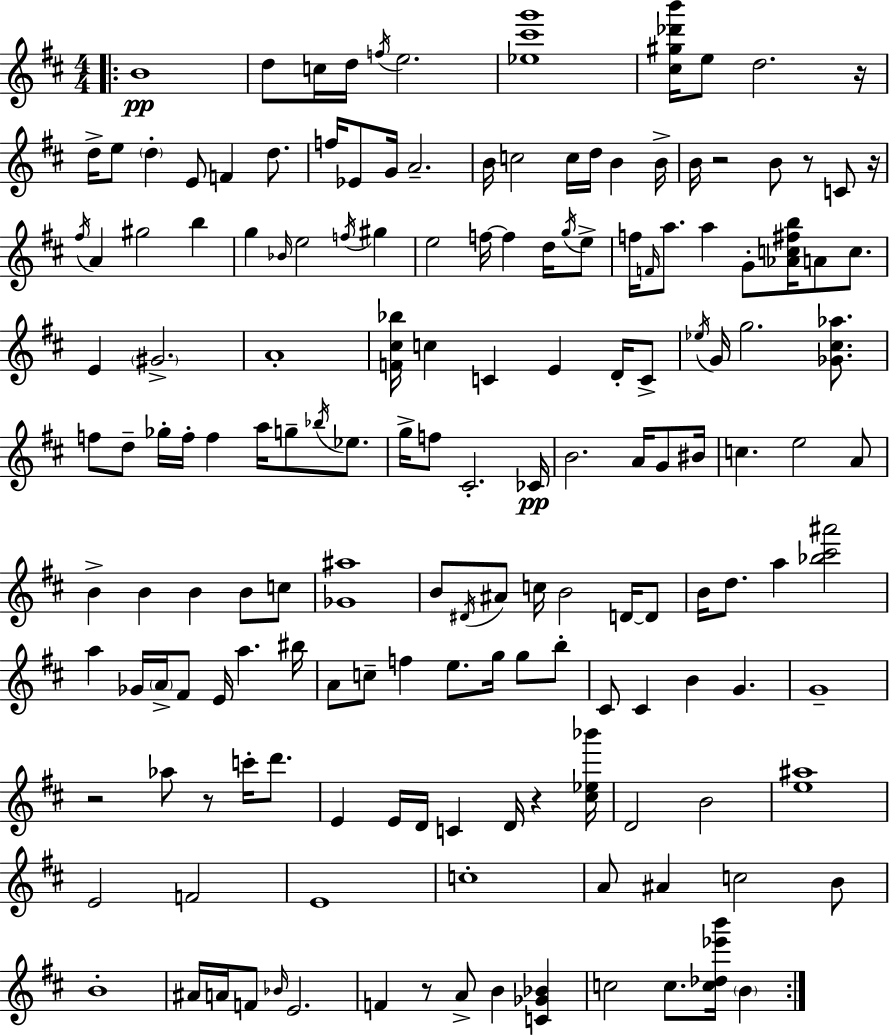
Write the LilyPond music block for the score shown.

{
  \clef treble
  \numericTimeSignature
  \time 4/4
  \key d \major
  \repeat volta 2 { \bar ".|:" b'1\pp | d''8 c''16 d''16 \acciaccatura { f''16 } e''2. | <ees'' cis''' g'''>1 | <cis'' gis'' des''' b'''>16 e''8 d''2. r16 | \break d''16-> e''8 \parenthesize d''4-. e'8 f'4 d''8. | f''16 ees'8 g'16 a'2.-- | b'16 c''2 c''16 d''16 b'4 b'16-> | b'16 r2 b'8 r8 c'8 r16 | \break \acciaccatura { fis''16 } a'4 gis''2 b''4 | g''4 \grace { bes'16 } e''2 \acciaccatura { f''16 } gis''4 | e''2 f''16~ f''4 d''16 \acciaccatura { g''16 } e''8-> | f''16 \grace { f'16 } a''8. a''4 g'8-. <aes' c'' fis'' b''>16 a'8 c''8. | \break e'4 \parenthesize gis'2.-> | a'1-. | <f' cis'' bes''>16 c''4 c'4 e'4 d'16-. c'8-> | \acciaccatura { ees''16 } g'16 g''2. <ges' cis'' aes''>8. | \break f''8 d''8-- ges''16-. f''16-. f''4 a''16 g''8-- \acciaccatura { bes''16 } ees''8. | g''16-> f''8 cis'2.-. ces'16\pp | b'2. a'16 g'8 bis'16 | c''4. e''2 a'8 | \break b'4-> b'4 b'4 b'8 c''8 | <ges' ais''>1 | b'8 \acciaccatura { dis'16 } ais'8 c''16 b'2 d'16~ d'8 | b'16 d''8. a''4 <bes'' cis''' ais'''>2 | \break a''4 ges'16 \parenthesize a'16-> fis'8 e'16 a''4. bis''16 | a'8 c''8-- f''4 e''8. g''16 g''8 b''8-. | cis'8 cis'4 b'4 g'4. | g'1-- | \break r2 aes''8 r8 c'''16-. d'''8. | e'4 e'16 d'16 c'4 d'16 r4 <cis'' ees'' bes'''>16 | d'2 b'2 | <e'' ais''>1 | \break e'2 f'2 | e'1 | c''1-. | a'8 ais'4 c''2 b'8 | \break b'1-. | ais'16 a'16 f'8 \grace { bes'16 } e'2. | f'4 r8 a'8-> b'4 <c' ges' bes'>4 | c''2 c''8. <c'' des'' ees''' b'''>16 \parenthesize b'4 | \break }
}